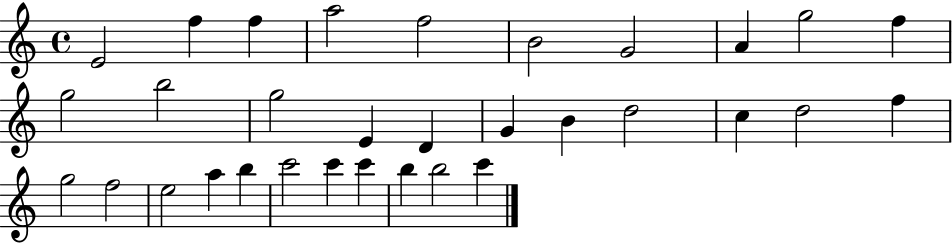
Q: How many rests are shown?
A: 0